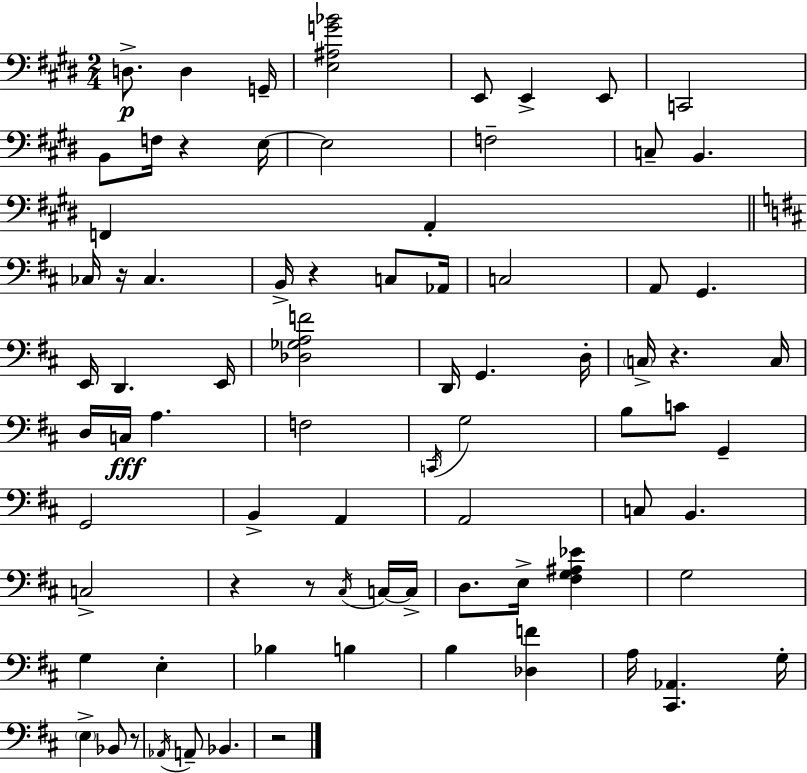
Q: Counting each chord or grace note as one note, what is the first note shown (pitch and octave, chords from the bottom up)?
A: D3